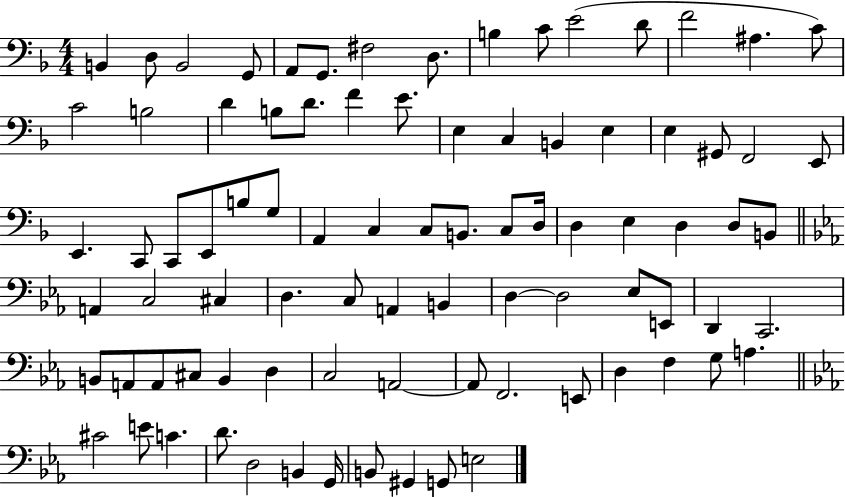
{
  \clef bass
  \numericTimeSignature
  \time 4/4
  \key f \major
  b,4 d8 b,2 g,8 | a,8 g,8. fis2 d8. | b4 c'8 e'2( d'8 | f'2 ais4. c'8) | \break c'2 b2 | d'4 b8 d'8. f'4 e'8. | e4 c4 b,4 e4 | e4 gis,8 f,2 e,8 | \break e,4. c,8 c,8 e,8 b8 g8 | a,4 c4 c8 b,8. c8 d16 | d4 e4 d4 d8 b,8 | \bar "||" \break \key ees \major a,4 c2 cis4 | d4. c8 a,4 b,4 | d4~ d2 ees8 e,8 | d,4 c,2. | \break b,8 a,8 a,8 cis8 b,4 d4 | c2 a,2~ | a,8 f,2. e,8 | d4 f4 g8 a4. | \break \bar "||" \break \key ees \major cis'2 e'8 c'4. | d'8. d2 b,4 g,16 | b,8 gis,4 g,8 e2 | \bar "|."
}